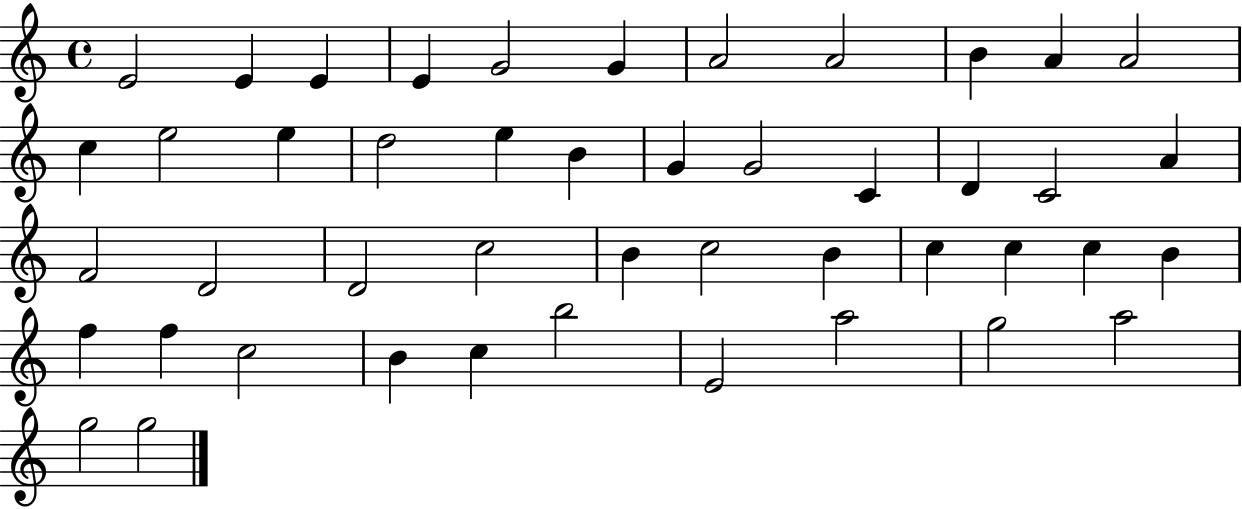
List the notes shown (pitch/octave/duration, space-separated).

E4/h E4/q E4/q E4/q G4/h G4/q A4/h A4/h B4/q A4/q A4/h C5/q E5/h E5/q D5/h E5/q B4/q G4/q G4/h C4/q D4/q C4/h A4/q F4/h D4/h D4/h C5/h B4/q C5/h B4/q C5/q C5/q C5/q B4/q F5/q F5/q C5/h B4/q C5/q B5/h E4/h A5/h G5/h A5/h G5/h G5/h